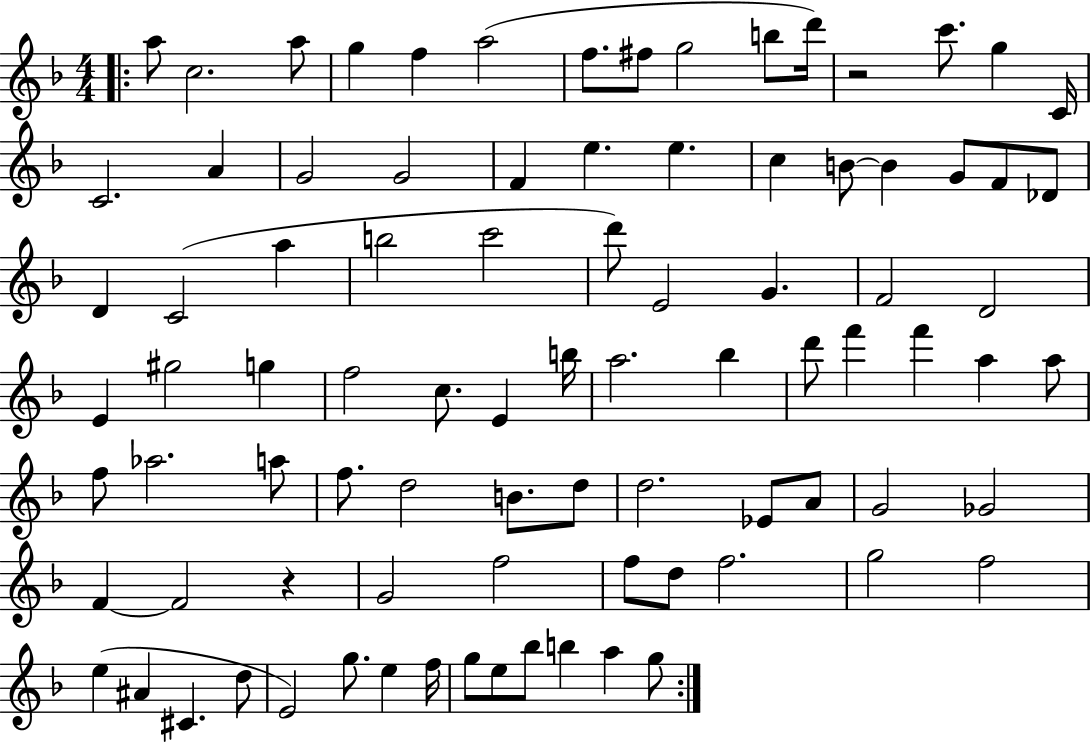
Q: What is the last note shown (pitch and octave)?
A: G5